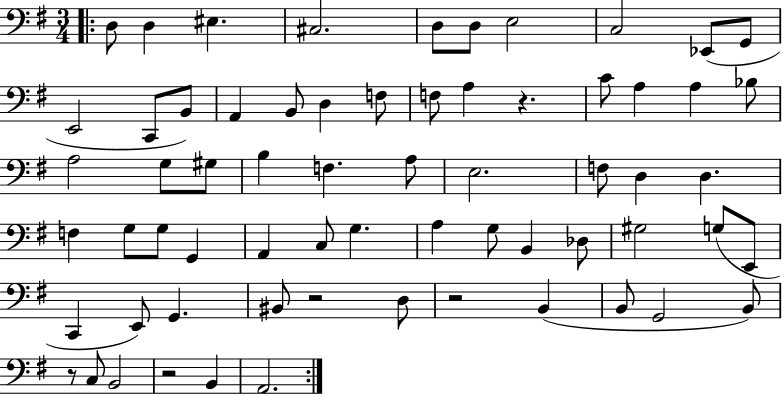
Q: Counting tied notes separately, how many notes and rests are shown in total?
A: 65